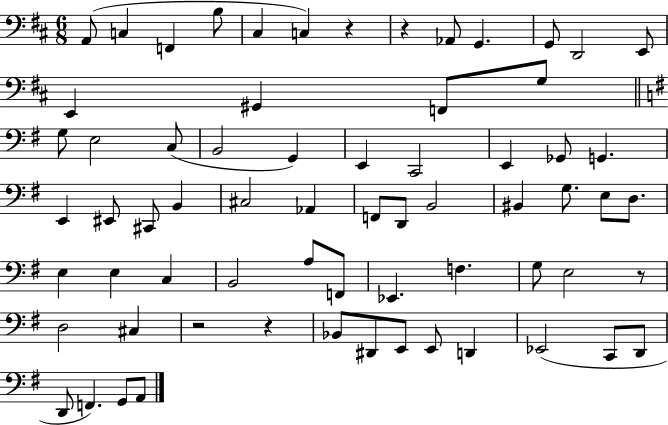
X:1
T:
M:6/8
L:1/8
K:D clef=bass
(A,, =C,2 =F,,2 B, | C,2 =C,2) z2 | z2 _A,, G,,3 | G,, D,,4 E,, |
E,,2 ^G,,2 =F,, =G, ||
K:G clef=bass
G, E,4 (C, | B,,4 G,,2) | E,,2 C,,4 | E,,2 _G,, =G,,3 |
E,,2 ^E,, ^C,, B,,2 | ^C,4 _A,,2 | =F,, D,, B,,4 | ^B,,2 G,3/2 E, D,3/2 |
E,2 E,2 C,2 | B,,4 A, =F,, | _E,,3 =F,3 | G, E,4 z |
D,4 ^C,2 | z4 z2 | _B,, ^D,, E,, E,, =D,,2 | (_E,,4 C,, D,, |
D,, =F,,3) G,, A,, |]